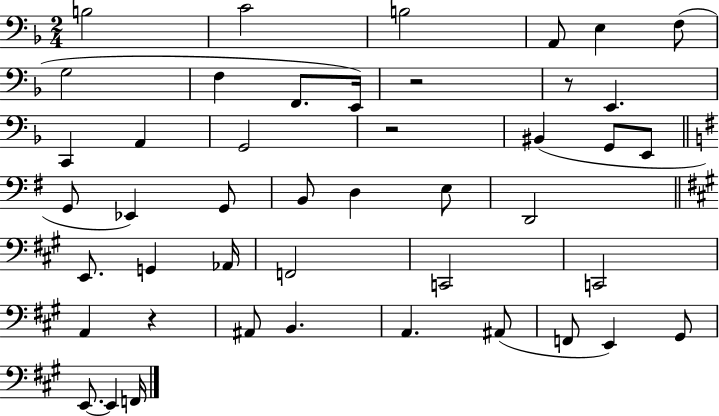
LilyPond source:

{
  \clef bass
  \numericTimeSignature
  \time 2/4
  \key f \major
  b2 | c'2 | b2 | a,8 e4 f8( | \break g2 | f4 f,8. e,16) | r2 | r8 e,4. | \break c,4 a,4 | g,2 | r2 | bis,4( g,8 e,8 | \break \bar "||" \break \key e \minor g,8 ees,4) g,8 | b,8 d4 e8 | d,2 | \bar "||" \break \key a \major e,8. g,4 aes,16 | f,2 | c,2 | c,2 | \break a,4 r4 | ais,8 b,4. | a,4. ais,8( | f,8 e,4) gis,8 | \break e,8.~ e,4 f,16 | \bar "|."
}